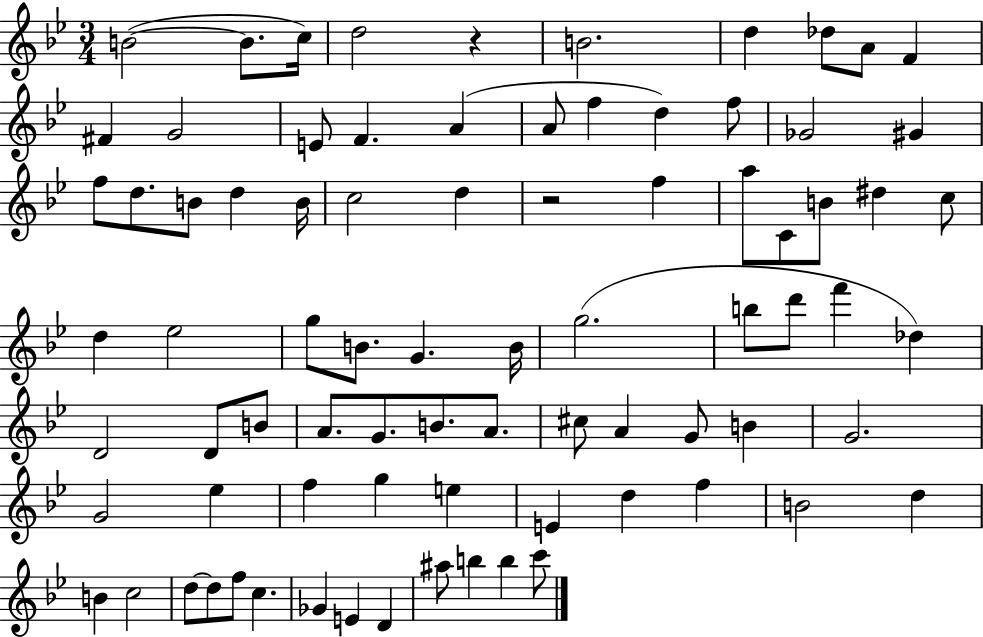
B4/h B4/e. C5/s D5/h R/q B4/h. D5/q Db5/e A4/e F4/q F#4/q G4/h E4/e F4/q. A4/q A4/e F5/q D5/q F5/e Gb4/h G#4/q F5/e D5/e. B4/e D5/q B4/s C5/h D5/q R/h F5/q A5/e C4/e B4/e D#5/q C5/e D5/q Eb5/h G5/e B4/e. G4/q. B4/s G5/h. B5/e D6/e F6/q Db5/q D4/h D4/e B4/e A4/e. G4/e. B4/e. A4/e. C#5/e A4/q G4/e B4/q G4/h. G4/h Eb5/q F5/q G5/q E5/q E4/q D5/q F5/q B4/h D5/q B4/q C5/h D5/e D5/e F5/e C5/q. Gb4/q E4/q D4/q A#5/e B5/q B5/q C6/e